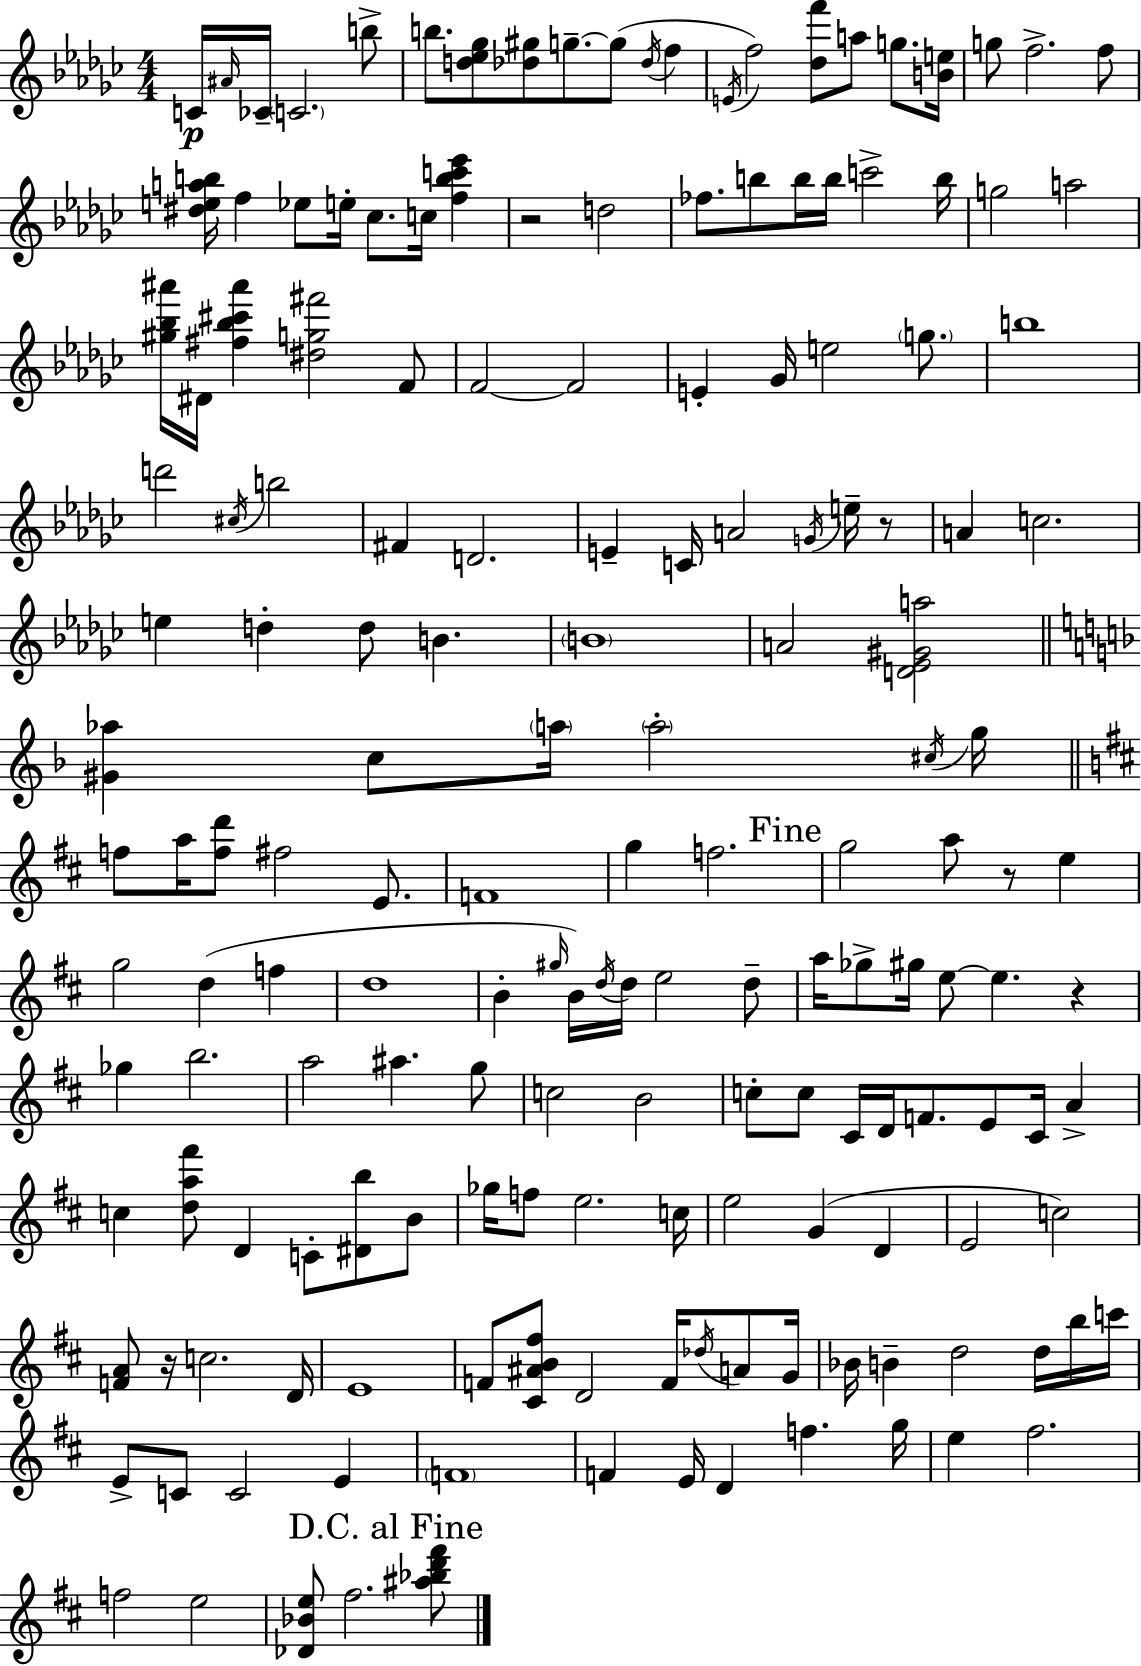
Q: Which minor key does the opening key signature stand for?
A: Eb minor